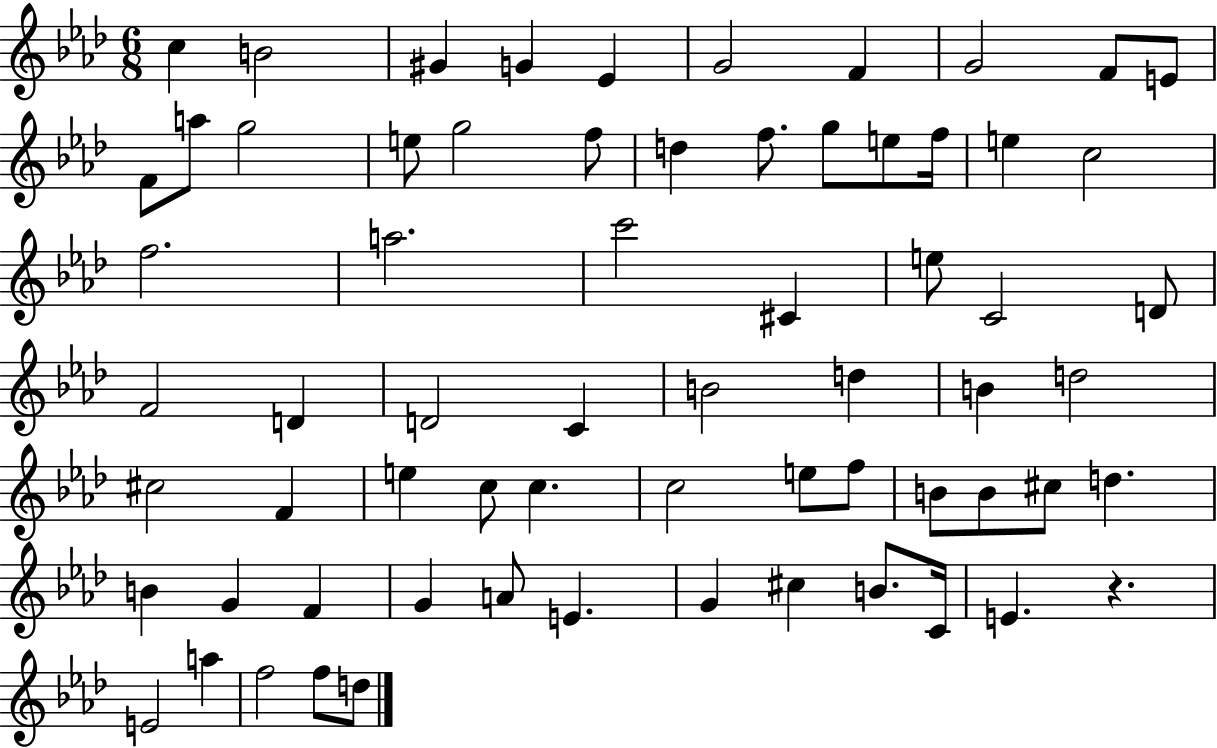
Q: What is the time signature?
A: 6/8